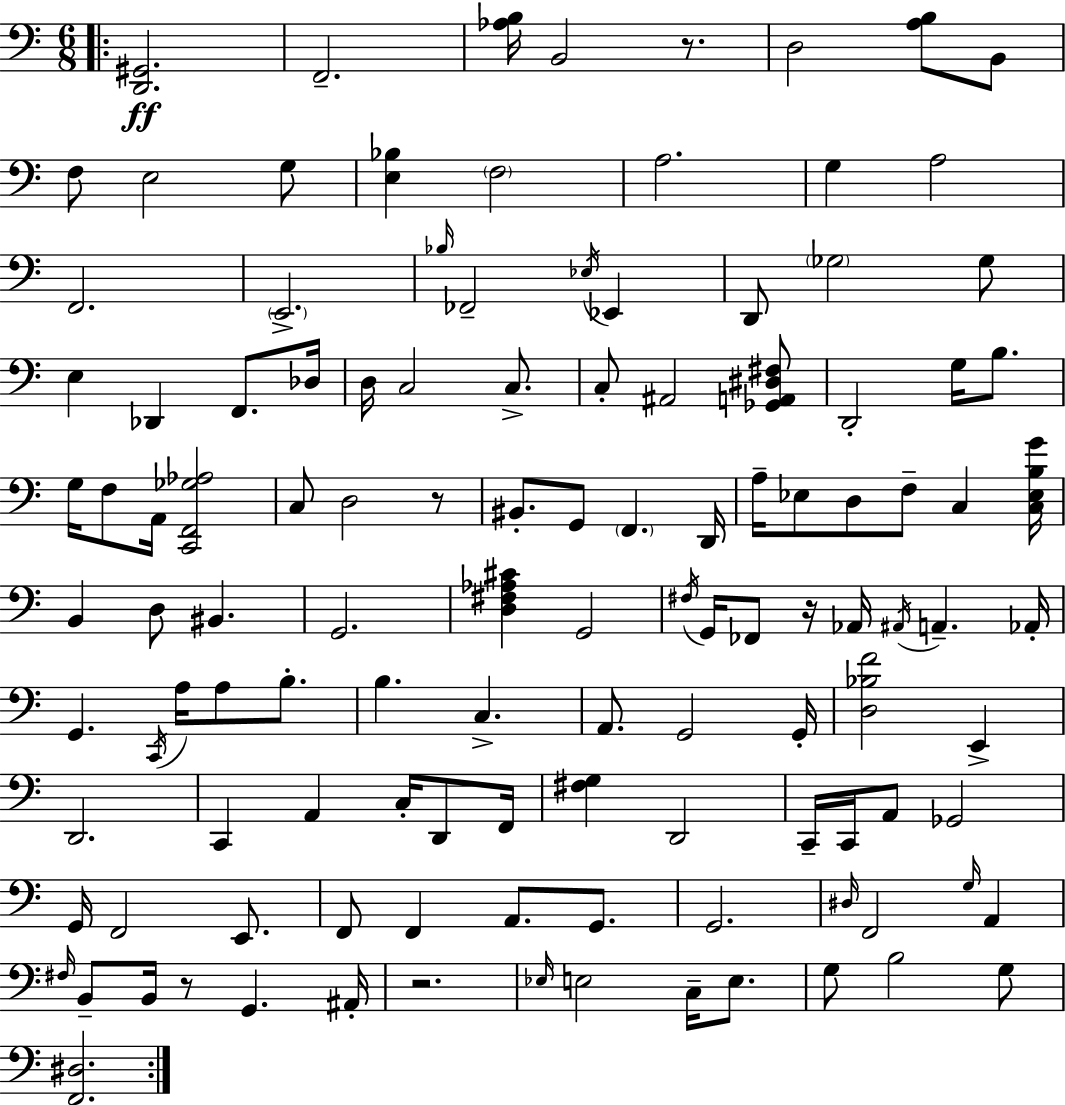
{
  \clef bass
  \numericTimeSignature
  \time 6/8
  \key a \minor
  \repeat volta 2 { \bar ".|:" <d, gis,>2.\ff | f,2.-- | <aes b>16 b,2 r8. | d2 <a b>8 b,8 | \break f8 e2 g8 | <e bes>4 \parenthesize f2 | a2. | g4 a2 | \break f,2. | \parenthesize e,2.-> | \grace { bes16 } fes,2-- \acciaccatura { ees16 } ees,4 | d,8 \parenthesize ges2 ges8 | \break e4 des,4 f,8. des16 | d16 c2 c8.-> | c8-. ais,2 <ges, a, dis fis>8 | d,2-. g16 b8. | \break g16 f8 a,16 <c, f, ges aes>2 | c8 d2 r8 | bis,8.-. g,8 \parenthesize f,4. d,16 | a16-- ees8 d8 f8-- c4 <c ees b g'>16 | \break b,4 d8 bis,4. | g,2. | <d fis aes cis'>4 g,2 | \acciaccatura { fis16 } g,16 fes,8 r16 aes,16 \acciaccatura { ais,16 } a,4.-- aes,16-. | \break g,4. \acciaccatura { c,16 } a16 a8 b8.-. | b4. c4.-> | a,8. g,2 g,16-. | <d bes f'>2 e,4-> | \break d,2. | c,4 a,4 c16-. d,8 f,16 | <fis g>4 d,2 | c,16-- c,16 a,8 ges,2 | \break g,16 f,2 e,8. | f,8 f,4 a,8. g,8. | g,2. | \grace { dis16 } f,2 \grace { g16 } a,4 | \break \grace { fis16 } b,8-- b,16 r8 g,4. ais,16-. | r2. | \grace { ees16 } e2 c16-- e8. | g8 b2 g8 | \break <f, dis>2. | }
}